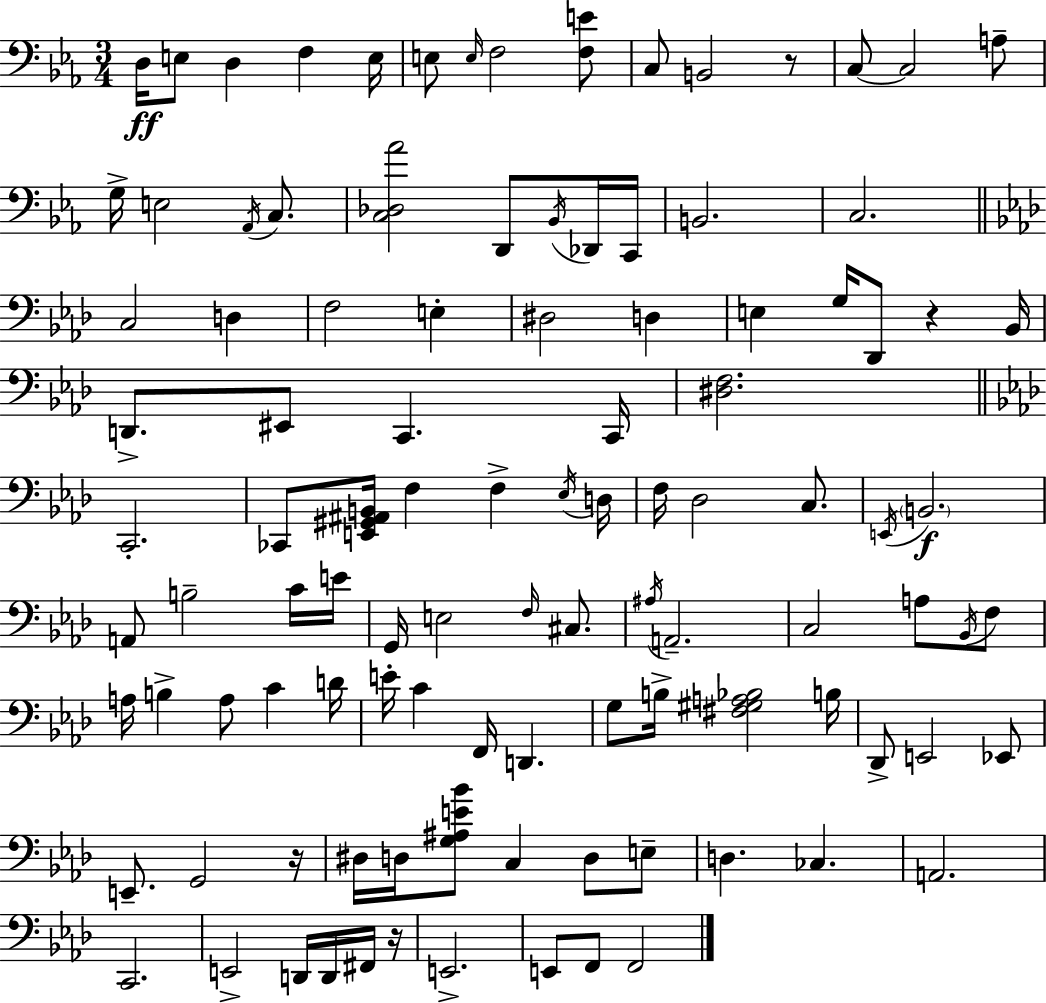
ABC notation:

X:1
T:
M:3/4
L:1/8
K:Eb clef=bass
!ff!D,/2 =E, D,2 F,2 =E,/2 | =E, {=E,/2} F,4 [F,=E] | C, =B,,4 z | C,- C,4 !tenuto!=A, |
!accent!G,/2 =E,4 {/A,,/2} C,3/2 | [C,_D,A]4 =D,, {/B,,/2} _D,,/2 C,,/2 | =B,,6 | C,6 ||
K:Ab clef=bass
C,4 =D,2 | F,4 .=E,2 | ^D,4 =D,2 | =E,2 G,/2 D,, z2 B,,/2 |
!accent!=D,,3/2 ^E,, C,,3 C,,/2 | [^D,F,]6 ||
K:Ab clef=bass
.C,,6 | _C,, [=E,,^G,,^A,,=B,,]/2 F,2 !accent!F,2 {/_E,/2} =D,/2 | F,/2 D,4 C,3/2 | {/=E,,/2} !f!=B,,6 |
=A,, !tenuto!=B,4 C/2 =E/2 | G,,/2 =E,4 {F,/2} ^C,3/2 | {/^A,/2} !tenuto!=A,,6 | C,4 =A, {/B,,/2} F, |
=A,/2 !accent!=B,2 =A, C2 =D/2 | .=E/2 C2 F,,/2 =D,,3 | G, !accent!=B,/2 [^F,^G,=A,_B,]4 =B,/2 | !accent!D,, =E,,4 _E,, |
!tenuto!=E,,3/2 G,,4 z/2 | ^D,/2 =D,/2 [G,^A,=EB] C,2 =D, !tenuto!=E, | =D,3 _C,3 | =A,,6 |
C,,6 | !accent!=E,,4 =D,,/2 =D,,/2 ^F,,/2 z/2 | !accent!=E,,6 | =E,, F,, F,,4 |]